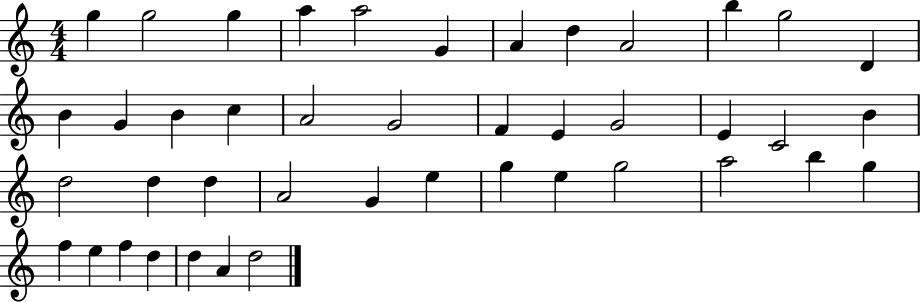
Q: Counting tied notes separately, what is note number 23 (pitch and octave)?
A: C4